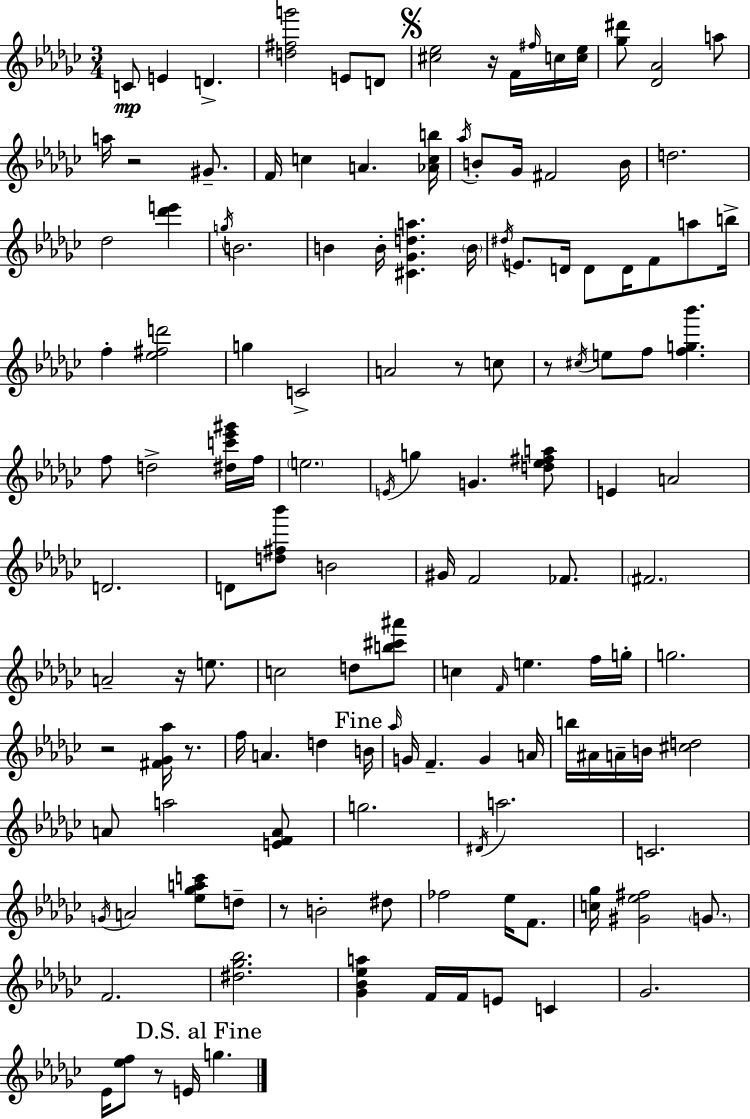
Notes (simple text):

C4/e E4/q D4/q. [D5,F#5,G6]/h E4/e D4/e [C#5,Eb5]/h R/s F4/s {F#5/s} C5/s [C5,Eb5]/s [Gb5,D#6]/e [Db4,Ab4]/h A5/e A5/s R/h G#4/e. F4/s C5/q A4/q. [Ab4,C5,B5]/s {Ab5/s} B4/e Gb4/s F#4/h B4/s D5/h. Db5/h [Db6,E6]/q {G5/s} B4/h. B4/q B4/s [C#4,Gb4,D5,A5]/q. B4/s {D#5/s} E4/e. D4/s D4/e D4/s F4/e A5/e B5/s F5/q [Eb5,F#5,D6]/h G5/q C4/h A4/h R/e C5/e R/e {C#5/s} E5/e F5/e [F5,G5,Bb6]/q. F5/e D5/h [D#5,C6,Eb6,G#6]/s F5/s E5/h. {E4/s} G5/q G4/q. [D5,Eb5,F#5,A5]/e E4/q A4/h D4/h. D4/e [D5,F#5,Bb6]/e B4/h G#4/s F4/h Fb4/e. F#4/h. A4/h R/s E5/e. C5/h D5/e [B5,C#6,A#6]/e C5/q {F4/s} E5/q. F5/s G5/s G5/h. R/h [F#4,Gb4,Ab5]/s R/e. F5/s A4/q. D5/q B4/s {Ab5/s} G4/s F4/q. G4/q A4/s B5/s A#4/s A4/s B4/s [C#5,D5]/h A4/e A5/h [E4,F4,A4]/e G5/h. {D#4/s} A5/h. C4/h. {G4/s} A4/h [Eb5,Gb5,A5,C6]/e D5/e R/e B4/h D#5/e Fb5/h Eb5/s F4/e. [C5,Gb5]/s [G#4,Eb5,F#5]/h G4/e. F4/h. [D#5,Gb5,Bb5]/h. [Gb4,Bb4,Eb5,A5]/q F4/s F4/s E4/e C4/q Gb4/h. Eb4/s [Eb5,F5]/e R/e E4/s G5/q.